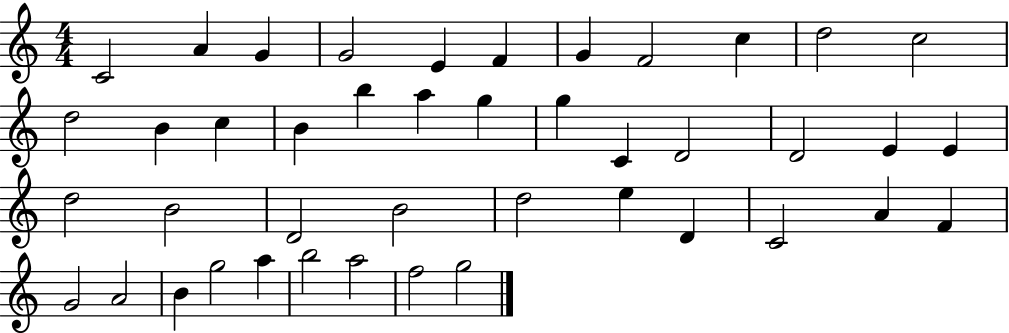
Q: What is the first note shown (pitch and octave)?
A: C4